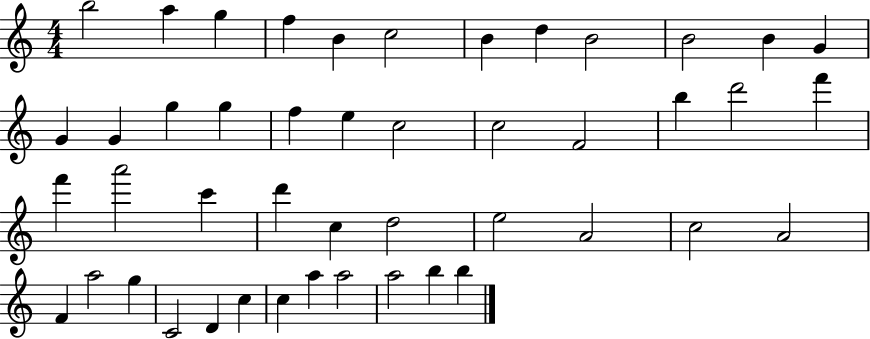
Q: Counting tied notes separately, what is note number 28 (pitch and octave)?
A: D6